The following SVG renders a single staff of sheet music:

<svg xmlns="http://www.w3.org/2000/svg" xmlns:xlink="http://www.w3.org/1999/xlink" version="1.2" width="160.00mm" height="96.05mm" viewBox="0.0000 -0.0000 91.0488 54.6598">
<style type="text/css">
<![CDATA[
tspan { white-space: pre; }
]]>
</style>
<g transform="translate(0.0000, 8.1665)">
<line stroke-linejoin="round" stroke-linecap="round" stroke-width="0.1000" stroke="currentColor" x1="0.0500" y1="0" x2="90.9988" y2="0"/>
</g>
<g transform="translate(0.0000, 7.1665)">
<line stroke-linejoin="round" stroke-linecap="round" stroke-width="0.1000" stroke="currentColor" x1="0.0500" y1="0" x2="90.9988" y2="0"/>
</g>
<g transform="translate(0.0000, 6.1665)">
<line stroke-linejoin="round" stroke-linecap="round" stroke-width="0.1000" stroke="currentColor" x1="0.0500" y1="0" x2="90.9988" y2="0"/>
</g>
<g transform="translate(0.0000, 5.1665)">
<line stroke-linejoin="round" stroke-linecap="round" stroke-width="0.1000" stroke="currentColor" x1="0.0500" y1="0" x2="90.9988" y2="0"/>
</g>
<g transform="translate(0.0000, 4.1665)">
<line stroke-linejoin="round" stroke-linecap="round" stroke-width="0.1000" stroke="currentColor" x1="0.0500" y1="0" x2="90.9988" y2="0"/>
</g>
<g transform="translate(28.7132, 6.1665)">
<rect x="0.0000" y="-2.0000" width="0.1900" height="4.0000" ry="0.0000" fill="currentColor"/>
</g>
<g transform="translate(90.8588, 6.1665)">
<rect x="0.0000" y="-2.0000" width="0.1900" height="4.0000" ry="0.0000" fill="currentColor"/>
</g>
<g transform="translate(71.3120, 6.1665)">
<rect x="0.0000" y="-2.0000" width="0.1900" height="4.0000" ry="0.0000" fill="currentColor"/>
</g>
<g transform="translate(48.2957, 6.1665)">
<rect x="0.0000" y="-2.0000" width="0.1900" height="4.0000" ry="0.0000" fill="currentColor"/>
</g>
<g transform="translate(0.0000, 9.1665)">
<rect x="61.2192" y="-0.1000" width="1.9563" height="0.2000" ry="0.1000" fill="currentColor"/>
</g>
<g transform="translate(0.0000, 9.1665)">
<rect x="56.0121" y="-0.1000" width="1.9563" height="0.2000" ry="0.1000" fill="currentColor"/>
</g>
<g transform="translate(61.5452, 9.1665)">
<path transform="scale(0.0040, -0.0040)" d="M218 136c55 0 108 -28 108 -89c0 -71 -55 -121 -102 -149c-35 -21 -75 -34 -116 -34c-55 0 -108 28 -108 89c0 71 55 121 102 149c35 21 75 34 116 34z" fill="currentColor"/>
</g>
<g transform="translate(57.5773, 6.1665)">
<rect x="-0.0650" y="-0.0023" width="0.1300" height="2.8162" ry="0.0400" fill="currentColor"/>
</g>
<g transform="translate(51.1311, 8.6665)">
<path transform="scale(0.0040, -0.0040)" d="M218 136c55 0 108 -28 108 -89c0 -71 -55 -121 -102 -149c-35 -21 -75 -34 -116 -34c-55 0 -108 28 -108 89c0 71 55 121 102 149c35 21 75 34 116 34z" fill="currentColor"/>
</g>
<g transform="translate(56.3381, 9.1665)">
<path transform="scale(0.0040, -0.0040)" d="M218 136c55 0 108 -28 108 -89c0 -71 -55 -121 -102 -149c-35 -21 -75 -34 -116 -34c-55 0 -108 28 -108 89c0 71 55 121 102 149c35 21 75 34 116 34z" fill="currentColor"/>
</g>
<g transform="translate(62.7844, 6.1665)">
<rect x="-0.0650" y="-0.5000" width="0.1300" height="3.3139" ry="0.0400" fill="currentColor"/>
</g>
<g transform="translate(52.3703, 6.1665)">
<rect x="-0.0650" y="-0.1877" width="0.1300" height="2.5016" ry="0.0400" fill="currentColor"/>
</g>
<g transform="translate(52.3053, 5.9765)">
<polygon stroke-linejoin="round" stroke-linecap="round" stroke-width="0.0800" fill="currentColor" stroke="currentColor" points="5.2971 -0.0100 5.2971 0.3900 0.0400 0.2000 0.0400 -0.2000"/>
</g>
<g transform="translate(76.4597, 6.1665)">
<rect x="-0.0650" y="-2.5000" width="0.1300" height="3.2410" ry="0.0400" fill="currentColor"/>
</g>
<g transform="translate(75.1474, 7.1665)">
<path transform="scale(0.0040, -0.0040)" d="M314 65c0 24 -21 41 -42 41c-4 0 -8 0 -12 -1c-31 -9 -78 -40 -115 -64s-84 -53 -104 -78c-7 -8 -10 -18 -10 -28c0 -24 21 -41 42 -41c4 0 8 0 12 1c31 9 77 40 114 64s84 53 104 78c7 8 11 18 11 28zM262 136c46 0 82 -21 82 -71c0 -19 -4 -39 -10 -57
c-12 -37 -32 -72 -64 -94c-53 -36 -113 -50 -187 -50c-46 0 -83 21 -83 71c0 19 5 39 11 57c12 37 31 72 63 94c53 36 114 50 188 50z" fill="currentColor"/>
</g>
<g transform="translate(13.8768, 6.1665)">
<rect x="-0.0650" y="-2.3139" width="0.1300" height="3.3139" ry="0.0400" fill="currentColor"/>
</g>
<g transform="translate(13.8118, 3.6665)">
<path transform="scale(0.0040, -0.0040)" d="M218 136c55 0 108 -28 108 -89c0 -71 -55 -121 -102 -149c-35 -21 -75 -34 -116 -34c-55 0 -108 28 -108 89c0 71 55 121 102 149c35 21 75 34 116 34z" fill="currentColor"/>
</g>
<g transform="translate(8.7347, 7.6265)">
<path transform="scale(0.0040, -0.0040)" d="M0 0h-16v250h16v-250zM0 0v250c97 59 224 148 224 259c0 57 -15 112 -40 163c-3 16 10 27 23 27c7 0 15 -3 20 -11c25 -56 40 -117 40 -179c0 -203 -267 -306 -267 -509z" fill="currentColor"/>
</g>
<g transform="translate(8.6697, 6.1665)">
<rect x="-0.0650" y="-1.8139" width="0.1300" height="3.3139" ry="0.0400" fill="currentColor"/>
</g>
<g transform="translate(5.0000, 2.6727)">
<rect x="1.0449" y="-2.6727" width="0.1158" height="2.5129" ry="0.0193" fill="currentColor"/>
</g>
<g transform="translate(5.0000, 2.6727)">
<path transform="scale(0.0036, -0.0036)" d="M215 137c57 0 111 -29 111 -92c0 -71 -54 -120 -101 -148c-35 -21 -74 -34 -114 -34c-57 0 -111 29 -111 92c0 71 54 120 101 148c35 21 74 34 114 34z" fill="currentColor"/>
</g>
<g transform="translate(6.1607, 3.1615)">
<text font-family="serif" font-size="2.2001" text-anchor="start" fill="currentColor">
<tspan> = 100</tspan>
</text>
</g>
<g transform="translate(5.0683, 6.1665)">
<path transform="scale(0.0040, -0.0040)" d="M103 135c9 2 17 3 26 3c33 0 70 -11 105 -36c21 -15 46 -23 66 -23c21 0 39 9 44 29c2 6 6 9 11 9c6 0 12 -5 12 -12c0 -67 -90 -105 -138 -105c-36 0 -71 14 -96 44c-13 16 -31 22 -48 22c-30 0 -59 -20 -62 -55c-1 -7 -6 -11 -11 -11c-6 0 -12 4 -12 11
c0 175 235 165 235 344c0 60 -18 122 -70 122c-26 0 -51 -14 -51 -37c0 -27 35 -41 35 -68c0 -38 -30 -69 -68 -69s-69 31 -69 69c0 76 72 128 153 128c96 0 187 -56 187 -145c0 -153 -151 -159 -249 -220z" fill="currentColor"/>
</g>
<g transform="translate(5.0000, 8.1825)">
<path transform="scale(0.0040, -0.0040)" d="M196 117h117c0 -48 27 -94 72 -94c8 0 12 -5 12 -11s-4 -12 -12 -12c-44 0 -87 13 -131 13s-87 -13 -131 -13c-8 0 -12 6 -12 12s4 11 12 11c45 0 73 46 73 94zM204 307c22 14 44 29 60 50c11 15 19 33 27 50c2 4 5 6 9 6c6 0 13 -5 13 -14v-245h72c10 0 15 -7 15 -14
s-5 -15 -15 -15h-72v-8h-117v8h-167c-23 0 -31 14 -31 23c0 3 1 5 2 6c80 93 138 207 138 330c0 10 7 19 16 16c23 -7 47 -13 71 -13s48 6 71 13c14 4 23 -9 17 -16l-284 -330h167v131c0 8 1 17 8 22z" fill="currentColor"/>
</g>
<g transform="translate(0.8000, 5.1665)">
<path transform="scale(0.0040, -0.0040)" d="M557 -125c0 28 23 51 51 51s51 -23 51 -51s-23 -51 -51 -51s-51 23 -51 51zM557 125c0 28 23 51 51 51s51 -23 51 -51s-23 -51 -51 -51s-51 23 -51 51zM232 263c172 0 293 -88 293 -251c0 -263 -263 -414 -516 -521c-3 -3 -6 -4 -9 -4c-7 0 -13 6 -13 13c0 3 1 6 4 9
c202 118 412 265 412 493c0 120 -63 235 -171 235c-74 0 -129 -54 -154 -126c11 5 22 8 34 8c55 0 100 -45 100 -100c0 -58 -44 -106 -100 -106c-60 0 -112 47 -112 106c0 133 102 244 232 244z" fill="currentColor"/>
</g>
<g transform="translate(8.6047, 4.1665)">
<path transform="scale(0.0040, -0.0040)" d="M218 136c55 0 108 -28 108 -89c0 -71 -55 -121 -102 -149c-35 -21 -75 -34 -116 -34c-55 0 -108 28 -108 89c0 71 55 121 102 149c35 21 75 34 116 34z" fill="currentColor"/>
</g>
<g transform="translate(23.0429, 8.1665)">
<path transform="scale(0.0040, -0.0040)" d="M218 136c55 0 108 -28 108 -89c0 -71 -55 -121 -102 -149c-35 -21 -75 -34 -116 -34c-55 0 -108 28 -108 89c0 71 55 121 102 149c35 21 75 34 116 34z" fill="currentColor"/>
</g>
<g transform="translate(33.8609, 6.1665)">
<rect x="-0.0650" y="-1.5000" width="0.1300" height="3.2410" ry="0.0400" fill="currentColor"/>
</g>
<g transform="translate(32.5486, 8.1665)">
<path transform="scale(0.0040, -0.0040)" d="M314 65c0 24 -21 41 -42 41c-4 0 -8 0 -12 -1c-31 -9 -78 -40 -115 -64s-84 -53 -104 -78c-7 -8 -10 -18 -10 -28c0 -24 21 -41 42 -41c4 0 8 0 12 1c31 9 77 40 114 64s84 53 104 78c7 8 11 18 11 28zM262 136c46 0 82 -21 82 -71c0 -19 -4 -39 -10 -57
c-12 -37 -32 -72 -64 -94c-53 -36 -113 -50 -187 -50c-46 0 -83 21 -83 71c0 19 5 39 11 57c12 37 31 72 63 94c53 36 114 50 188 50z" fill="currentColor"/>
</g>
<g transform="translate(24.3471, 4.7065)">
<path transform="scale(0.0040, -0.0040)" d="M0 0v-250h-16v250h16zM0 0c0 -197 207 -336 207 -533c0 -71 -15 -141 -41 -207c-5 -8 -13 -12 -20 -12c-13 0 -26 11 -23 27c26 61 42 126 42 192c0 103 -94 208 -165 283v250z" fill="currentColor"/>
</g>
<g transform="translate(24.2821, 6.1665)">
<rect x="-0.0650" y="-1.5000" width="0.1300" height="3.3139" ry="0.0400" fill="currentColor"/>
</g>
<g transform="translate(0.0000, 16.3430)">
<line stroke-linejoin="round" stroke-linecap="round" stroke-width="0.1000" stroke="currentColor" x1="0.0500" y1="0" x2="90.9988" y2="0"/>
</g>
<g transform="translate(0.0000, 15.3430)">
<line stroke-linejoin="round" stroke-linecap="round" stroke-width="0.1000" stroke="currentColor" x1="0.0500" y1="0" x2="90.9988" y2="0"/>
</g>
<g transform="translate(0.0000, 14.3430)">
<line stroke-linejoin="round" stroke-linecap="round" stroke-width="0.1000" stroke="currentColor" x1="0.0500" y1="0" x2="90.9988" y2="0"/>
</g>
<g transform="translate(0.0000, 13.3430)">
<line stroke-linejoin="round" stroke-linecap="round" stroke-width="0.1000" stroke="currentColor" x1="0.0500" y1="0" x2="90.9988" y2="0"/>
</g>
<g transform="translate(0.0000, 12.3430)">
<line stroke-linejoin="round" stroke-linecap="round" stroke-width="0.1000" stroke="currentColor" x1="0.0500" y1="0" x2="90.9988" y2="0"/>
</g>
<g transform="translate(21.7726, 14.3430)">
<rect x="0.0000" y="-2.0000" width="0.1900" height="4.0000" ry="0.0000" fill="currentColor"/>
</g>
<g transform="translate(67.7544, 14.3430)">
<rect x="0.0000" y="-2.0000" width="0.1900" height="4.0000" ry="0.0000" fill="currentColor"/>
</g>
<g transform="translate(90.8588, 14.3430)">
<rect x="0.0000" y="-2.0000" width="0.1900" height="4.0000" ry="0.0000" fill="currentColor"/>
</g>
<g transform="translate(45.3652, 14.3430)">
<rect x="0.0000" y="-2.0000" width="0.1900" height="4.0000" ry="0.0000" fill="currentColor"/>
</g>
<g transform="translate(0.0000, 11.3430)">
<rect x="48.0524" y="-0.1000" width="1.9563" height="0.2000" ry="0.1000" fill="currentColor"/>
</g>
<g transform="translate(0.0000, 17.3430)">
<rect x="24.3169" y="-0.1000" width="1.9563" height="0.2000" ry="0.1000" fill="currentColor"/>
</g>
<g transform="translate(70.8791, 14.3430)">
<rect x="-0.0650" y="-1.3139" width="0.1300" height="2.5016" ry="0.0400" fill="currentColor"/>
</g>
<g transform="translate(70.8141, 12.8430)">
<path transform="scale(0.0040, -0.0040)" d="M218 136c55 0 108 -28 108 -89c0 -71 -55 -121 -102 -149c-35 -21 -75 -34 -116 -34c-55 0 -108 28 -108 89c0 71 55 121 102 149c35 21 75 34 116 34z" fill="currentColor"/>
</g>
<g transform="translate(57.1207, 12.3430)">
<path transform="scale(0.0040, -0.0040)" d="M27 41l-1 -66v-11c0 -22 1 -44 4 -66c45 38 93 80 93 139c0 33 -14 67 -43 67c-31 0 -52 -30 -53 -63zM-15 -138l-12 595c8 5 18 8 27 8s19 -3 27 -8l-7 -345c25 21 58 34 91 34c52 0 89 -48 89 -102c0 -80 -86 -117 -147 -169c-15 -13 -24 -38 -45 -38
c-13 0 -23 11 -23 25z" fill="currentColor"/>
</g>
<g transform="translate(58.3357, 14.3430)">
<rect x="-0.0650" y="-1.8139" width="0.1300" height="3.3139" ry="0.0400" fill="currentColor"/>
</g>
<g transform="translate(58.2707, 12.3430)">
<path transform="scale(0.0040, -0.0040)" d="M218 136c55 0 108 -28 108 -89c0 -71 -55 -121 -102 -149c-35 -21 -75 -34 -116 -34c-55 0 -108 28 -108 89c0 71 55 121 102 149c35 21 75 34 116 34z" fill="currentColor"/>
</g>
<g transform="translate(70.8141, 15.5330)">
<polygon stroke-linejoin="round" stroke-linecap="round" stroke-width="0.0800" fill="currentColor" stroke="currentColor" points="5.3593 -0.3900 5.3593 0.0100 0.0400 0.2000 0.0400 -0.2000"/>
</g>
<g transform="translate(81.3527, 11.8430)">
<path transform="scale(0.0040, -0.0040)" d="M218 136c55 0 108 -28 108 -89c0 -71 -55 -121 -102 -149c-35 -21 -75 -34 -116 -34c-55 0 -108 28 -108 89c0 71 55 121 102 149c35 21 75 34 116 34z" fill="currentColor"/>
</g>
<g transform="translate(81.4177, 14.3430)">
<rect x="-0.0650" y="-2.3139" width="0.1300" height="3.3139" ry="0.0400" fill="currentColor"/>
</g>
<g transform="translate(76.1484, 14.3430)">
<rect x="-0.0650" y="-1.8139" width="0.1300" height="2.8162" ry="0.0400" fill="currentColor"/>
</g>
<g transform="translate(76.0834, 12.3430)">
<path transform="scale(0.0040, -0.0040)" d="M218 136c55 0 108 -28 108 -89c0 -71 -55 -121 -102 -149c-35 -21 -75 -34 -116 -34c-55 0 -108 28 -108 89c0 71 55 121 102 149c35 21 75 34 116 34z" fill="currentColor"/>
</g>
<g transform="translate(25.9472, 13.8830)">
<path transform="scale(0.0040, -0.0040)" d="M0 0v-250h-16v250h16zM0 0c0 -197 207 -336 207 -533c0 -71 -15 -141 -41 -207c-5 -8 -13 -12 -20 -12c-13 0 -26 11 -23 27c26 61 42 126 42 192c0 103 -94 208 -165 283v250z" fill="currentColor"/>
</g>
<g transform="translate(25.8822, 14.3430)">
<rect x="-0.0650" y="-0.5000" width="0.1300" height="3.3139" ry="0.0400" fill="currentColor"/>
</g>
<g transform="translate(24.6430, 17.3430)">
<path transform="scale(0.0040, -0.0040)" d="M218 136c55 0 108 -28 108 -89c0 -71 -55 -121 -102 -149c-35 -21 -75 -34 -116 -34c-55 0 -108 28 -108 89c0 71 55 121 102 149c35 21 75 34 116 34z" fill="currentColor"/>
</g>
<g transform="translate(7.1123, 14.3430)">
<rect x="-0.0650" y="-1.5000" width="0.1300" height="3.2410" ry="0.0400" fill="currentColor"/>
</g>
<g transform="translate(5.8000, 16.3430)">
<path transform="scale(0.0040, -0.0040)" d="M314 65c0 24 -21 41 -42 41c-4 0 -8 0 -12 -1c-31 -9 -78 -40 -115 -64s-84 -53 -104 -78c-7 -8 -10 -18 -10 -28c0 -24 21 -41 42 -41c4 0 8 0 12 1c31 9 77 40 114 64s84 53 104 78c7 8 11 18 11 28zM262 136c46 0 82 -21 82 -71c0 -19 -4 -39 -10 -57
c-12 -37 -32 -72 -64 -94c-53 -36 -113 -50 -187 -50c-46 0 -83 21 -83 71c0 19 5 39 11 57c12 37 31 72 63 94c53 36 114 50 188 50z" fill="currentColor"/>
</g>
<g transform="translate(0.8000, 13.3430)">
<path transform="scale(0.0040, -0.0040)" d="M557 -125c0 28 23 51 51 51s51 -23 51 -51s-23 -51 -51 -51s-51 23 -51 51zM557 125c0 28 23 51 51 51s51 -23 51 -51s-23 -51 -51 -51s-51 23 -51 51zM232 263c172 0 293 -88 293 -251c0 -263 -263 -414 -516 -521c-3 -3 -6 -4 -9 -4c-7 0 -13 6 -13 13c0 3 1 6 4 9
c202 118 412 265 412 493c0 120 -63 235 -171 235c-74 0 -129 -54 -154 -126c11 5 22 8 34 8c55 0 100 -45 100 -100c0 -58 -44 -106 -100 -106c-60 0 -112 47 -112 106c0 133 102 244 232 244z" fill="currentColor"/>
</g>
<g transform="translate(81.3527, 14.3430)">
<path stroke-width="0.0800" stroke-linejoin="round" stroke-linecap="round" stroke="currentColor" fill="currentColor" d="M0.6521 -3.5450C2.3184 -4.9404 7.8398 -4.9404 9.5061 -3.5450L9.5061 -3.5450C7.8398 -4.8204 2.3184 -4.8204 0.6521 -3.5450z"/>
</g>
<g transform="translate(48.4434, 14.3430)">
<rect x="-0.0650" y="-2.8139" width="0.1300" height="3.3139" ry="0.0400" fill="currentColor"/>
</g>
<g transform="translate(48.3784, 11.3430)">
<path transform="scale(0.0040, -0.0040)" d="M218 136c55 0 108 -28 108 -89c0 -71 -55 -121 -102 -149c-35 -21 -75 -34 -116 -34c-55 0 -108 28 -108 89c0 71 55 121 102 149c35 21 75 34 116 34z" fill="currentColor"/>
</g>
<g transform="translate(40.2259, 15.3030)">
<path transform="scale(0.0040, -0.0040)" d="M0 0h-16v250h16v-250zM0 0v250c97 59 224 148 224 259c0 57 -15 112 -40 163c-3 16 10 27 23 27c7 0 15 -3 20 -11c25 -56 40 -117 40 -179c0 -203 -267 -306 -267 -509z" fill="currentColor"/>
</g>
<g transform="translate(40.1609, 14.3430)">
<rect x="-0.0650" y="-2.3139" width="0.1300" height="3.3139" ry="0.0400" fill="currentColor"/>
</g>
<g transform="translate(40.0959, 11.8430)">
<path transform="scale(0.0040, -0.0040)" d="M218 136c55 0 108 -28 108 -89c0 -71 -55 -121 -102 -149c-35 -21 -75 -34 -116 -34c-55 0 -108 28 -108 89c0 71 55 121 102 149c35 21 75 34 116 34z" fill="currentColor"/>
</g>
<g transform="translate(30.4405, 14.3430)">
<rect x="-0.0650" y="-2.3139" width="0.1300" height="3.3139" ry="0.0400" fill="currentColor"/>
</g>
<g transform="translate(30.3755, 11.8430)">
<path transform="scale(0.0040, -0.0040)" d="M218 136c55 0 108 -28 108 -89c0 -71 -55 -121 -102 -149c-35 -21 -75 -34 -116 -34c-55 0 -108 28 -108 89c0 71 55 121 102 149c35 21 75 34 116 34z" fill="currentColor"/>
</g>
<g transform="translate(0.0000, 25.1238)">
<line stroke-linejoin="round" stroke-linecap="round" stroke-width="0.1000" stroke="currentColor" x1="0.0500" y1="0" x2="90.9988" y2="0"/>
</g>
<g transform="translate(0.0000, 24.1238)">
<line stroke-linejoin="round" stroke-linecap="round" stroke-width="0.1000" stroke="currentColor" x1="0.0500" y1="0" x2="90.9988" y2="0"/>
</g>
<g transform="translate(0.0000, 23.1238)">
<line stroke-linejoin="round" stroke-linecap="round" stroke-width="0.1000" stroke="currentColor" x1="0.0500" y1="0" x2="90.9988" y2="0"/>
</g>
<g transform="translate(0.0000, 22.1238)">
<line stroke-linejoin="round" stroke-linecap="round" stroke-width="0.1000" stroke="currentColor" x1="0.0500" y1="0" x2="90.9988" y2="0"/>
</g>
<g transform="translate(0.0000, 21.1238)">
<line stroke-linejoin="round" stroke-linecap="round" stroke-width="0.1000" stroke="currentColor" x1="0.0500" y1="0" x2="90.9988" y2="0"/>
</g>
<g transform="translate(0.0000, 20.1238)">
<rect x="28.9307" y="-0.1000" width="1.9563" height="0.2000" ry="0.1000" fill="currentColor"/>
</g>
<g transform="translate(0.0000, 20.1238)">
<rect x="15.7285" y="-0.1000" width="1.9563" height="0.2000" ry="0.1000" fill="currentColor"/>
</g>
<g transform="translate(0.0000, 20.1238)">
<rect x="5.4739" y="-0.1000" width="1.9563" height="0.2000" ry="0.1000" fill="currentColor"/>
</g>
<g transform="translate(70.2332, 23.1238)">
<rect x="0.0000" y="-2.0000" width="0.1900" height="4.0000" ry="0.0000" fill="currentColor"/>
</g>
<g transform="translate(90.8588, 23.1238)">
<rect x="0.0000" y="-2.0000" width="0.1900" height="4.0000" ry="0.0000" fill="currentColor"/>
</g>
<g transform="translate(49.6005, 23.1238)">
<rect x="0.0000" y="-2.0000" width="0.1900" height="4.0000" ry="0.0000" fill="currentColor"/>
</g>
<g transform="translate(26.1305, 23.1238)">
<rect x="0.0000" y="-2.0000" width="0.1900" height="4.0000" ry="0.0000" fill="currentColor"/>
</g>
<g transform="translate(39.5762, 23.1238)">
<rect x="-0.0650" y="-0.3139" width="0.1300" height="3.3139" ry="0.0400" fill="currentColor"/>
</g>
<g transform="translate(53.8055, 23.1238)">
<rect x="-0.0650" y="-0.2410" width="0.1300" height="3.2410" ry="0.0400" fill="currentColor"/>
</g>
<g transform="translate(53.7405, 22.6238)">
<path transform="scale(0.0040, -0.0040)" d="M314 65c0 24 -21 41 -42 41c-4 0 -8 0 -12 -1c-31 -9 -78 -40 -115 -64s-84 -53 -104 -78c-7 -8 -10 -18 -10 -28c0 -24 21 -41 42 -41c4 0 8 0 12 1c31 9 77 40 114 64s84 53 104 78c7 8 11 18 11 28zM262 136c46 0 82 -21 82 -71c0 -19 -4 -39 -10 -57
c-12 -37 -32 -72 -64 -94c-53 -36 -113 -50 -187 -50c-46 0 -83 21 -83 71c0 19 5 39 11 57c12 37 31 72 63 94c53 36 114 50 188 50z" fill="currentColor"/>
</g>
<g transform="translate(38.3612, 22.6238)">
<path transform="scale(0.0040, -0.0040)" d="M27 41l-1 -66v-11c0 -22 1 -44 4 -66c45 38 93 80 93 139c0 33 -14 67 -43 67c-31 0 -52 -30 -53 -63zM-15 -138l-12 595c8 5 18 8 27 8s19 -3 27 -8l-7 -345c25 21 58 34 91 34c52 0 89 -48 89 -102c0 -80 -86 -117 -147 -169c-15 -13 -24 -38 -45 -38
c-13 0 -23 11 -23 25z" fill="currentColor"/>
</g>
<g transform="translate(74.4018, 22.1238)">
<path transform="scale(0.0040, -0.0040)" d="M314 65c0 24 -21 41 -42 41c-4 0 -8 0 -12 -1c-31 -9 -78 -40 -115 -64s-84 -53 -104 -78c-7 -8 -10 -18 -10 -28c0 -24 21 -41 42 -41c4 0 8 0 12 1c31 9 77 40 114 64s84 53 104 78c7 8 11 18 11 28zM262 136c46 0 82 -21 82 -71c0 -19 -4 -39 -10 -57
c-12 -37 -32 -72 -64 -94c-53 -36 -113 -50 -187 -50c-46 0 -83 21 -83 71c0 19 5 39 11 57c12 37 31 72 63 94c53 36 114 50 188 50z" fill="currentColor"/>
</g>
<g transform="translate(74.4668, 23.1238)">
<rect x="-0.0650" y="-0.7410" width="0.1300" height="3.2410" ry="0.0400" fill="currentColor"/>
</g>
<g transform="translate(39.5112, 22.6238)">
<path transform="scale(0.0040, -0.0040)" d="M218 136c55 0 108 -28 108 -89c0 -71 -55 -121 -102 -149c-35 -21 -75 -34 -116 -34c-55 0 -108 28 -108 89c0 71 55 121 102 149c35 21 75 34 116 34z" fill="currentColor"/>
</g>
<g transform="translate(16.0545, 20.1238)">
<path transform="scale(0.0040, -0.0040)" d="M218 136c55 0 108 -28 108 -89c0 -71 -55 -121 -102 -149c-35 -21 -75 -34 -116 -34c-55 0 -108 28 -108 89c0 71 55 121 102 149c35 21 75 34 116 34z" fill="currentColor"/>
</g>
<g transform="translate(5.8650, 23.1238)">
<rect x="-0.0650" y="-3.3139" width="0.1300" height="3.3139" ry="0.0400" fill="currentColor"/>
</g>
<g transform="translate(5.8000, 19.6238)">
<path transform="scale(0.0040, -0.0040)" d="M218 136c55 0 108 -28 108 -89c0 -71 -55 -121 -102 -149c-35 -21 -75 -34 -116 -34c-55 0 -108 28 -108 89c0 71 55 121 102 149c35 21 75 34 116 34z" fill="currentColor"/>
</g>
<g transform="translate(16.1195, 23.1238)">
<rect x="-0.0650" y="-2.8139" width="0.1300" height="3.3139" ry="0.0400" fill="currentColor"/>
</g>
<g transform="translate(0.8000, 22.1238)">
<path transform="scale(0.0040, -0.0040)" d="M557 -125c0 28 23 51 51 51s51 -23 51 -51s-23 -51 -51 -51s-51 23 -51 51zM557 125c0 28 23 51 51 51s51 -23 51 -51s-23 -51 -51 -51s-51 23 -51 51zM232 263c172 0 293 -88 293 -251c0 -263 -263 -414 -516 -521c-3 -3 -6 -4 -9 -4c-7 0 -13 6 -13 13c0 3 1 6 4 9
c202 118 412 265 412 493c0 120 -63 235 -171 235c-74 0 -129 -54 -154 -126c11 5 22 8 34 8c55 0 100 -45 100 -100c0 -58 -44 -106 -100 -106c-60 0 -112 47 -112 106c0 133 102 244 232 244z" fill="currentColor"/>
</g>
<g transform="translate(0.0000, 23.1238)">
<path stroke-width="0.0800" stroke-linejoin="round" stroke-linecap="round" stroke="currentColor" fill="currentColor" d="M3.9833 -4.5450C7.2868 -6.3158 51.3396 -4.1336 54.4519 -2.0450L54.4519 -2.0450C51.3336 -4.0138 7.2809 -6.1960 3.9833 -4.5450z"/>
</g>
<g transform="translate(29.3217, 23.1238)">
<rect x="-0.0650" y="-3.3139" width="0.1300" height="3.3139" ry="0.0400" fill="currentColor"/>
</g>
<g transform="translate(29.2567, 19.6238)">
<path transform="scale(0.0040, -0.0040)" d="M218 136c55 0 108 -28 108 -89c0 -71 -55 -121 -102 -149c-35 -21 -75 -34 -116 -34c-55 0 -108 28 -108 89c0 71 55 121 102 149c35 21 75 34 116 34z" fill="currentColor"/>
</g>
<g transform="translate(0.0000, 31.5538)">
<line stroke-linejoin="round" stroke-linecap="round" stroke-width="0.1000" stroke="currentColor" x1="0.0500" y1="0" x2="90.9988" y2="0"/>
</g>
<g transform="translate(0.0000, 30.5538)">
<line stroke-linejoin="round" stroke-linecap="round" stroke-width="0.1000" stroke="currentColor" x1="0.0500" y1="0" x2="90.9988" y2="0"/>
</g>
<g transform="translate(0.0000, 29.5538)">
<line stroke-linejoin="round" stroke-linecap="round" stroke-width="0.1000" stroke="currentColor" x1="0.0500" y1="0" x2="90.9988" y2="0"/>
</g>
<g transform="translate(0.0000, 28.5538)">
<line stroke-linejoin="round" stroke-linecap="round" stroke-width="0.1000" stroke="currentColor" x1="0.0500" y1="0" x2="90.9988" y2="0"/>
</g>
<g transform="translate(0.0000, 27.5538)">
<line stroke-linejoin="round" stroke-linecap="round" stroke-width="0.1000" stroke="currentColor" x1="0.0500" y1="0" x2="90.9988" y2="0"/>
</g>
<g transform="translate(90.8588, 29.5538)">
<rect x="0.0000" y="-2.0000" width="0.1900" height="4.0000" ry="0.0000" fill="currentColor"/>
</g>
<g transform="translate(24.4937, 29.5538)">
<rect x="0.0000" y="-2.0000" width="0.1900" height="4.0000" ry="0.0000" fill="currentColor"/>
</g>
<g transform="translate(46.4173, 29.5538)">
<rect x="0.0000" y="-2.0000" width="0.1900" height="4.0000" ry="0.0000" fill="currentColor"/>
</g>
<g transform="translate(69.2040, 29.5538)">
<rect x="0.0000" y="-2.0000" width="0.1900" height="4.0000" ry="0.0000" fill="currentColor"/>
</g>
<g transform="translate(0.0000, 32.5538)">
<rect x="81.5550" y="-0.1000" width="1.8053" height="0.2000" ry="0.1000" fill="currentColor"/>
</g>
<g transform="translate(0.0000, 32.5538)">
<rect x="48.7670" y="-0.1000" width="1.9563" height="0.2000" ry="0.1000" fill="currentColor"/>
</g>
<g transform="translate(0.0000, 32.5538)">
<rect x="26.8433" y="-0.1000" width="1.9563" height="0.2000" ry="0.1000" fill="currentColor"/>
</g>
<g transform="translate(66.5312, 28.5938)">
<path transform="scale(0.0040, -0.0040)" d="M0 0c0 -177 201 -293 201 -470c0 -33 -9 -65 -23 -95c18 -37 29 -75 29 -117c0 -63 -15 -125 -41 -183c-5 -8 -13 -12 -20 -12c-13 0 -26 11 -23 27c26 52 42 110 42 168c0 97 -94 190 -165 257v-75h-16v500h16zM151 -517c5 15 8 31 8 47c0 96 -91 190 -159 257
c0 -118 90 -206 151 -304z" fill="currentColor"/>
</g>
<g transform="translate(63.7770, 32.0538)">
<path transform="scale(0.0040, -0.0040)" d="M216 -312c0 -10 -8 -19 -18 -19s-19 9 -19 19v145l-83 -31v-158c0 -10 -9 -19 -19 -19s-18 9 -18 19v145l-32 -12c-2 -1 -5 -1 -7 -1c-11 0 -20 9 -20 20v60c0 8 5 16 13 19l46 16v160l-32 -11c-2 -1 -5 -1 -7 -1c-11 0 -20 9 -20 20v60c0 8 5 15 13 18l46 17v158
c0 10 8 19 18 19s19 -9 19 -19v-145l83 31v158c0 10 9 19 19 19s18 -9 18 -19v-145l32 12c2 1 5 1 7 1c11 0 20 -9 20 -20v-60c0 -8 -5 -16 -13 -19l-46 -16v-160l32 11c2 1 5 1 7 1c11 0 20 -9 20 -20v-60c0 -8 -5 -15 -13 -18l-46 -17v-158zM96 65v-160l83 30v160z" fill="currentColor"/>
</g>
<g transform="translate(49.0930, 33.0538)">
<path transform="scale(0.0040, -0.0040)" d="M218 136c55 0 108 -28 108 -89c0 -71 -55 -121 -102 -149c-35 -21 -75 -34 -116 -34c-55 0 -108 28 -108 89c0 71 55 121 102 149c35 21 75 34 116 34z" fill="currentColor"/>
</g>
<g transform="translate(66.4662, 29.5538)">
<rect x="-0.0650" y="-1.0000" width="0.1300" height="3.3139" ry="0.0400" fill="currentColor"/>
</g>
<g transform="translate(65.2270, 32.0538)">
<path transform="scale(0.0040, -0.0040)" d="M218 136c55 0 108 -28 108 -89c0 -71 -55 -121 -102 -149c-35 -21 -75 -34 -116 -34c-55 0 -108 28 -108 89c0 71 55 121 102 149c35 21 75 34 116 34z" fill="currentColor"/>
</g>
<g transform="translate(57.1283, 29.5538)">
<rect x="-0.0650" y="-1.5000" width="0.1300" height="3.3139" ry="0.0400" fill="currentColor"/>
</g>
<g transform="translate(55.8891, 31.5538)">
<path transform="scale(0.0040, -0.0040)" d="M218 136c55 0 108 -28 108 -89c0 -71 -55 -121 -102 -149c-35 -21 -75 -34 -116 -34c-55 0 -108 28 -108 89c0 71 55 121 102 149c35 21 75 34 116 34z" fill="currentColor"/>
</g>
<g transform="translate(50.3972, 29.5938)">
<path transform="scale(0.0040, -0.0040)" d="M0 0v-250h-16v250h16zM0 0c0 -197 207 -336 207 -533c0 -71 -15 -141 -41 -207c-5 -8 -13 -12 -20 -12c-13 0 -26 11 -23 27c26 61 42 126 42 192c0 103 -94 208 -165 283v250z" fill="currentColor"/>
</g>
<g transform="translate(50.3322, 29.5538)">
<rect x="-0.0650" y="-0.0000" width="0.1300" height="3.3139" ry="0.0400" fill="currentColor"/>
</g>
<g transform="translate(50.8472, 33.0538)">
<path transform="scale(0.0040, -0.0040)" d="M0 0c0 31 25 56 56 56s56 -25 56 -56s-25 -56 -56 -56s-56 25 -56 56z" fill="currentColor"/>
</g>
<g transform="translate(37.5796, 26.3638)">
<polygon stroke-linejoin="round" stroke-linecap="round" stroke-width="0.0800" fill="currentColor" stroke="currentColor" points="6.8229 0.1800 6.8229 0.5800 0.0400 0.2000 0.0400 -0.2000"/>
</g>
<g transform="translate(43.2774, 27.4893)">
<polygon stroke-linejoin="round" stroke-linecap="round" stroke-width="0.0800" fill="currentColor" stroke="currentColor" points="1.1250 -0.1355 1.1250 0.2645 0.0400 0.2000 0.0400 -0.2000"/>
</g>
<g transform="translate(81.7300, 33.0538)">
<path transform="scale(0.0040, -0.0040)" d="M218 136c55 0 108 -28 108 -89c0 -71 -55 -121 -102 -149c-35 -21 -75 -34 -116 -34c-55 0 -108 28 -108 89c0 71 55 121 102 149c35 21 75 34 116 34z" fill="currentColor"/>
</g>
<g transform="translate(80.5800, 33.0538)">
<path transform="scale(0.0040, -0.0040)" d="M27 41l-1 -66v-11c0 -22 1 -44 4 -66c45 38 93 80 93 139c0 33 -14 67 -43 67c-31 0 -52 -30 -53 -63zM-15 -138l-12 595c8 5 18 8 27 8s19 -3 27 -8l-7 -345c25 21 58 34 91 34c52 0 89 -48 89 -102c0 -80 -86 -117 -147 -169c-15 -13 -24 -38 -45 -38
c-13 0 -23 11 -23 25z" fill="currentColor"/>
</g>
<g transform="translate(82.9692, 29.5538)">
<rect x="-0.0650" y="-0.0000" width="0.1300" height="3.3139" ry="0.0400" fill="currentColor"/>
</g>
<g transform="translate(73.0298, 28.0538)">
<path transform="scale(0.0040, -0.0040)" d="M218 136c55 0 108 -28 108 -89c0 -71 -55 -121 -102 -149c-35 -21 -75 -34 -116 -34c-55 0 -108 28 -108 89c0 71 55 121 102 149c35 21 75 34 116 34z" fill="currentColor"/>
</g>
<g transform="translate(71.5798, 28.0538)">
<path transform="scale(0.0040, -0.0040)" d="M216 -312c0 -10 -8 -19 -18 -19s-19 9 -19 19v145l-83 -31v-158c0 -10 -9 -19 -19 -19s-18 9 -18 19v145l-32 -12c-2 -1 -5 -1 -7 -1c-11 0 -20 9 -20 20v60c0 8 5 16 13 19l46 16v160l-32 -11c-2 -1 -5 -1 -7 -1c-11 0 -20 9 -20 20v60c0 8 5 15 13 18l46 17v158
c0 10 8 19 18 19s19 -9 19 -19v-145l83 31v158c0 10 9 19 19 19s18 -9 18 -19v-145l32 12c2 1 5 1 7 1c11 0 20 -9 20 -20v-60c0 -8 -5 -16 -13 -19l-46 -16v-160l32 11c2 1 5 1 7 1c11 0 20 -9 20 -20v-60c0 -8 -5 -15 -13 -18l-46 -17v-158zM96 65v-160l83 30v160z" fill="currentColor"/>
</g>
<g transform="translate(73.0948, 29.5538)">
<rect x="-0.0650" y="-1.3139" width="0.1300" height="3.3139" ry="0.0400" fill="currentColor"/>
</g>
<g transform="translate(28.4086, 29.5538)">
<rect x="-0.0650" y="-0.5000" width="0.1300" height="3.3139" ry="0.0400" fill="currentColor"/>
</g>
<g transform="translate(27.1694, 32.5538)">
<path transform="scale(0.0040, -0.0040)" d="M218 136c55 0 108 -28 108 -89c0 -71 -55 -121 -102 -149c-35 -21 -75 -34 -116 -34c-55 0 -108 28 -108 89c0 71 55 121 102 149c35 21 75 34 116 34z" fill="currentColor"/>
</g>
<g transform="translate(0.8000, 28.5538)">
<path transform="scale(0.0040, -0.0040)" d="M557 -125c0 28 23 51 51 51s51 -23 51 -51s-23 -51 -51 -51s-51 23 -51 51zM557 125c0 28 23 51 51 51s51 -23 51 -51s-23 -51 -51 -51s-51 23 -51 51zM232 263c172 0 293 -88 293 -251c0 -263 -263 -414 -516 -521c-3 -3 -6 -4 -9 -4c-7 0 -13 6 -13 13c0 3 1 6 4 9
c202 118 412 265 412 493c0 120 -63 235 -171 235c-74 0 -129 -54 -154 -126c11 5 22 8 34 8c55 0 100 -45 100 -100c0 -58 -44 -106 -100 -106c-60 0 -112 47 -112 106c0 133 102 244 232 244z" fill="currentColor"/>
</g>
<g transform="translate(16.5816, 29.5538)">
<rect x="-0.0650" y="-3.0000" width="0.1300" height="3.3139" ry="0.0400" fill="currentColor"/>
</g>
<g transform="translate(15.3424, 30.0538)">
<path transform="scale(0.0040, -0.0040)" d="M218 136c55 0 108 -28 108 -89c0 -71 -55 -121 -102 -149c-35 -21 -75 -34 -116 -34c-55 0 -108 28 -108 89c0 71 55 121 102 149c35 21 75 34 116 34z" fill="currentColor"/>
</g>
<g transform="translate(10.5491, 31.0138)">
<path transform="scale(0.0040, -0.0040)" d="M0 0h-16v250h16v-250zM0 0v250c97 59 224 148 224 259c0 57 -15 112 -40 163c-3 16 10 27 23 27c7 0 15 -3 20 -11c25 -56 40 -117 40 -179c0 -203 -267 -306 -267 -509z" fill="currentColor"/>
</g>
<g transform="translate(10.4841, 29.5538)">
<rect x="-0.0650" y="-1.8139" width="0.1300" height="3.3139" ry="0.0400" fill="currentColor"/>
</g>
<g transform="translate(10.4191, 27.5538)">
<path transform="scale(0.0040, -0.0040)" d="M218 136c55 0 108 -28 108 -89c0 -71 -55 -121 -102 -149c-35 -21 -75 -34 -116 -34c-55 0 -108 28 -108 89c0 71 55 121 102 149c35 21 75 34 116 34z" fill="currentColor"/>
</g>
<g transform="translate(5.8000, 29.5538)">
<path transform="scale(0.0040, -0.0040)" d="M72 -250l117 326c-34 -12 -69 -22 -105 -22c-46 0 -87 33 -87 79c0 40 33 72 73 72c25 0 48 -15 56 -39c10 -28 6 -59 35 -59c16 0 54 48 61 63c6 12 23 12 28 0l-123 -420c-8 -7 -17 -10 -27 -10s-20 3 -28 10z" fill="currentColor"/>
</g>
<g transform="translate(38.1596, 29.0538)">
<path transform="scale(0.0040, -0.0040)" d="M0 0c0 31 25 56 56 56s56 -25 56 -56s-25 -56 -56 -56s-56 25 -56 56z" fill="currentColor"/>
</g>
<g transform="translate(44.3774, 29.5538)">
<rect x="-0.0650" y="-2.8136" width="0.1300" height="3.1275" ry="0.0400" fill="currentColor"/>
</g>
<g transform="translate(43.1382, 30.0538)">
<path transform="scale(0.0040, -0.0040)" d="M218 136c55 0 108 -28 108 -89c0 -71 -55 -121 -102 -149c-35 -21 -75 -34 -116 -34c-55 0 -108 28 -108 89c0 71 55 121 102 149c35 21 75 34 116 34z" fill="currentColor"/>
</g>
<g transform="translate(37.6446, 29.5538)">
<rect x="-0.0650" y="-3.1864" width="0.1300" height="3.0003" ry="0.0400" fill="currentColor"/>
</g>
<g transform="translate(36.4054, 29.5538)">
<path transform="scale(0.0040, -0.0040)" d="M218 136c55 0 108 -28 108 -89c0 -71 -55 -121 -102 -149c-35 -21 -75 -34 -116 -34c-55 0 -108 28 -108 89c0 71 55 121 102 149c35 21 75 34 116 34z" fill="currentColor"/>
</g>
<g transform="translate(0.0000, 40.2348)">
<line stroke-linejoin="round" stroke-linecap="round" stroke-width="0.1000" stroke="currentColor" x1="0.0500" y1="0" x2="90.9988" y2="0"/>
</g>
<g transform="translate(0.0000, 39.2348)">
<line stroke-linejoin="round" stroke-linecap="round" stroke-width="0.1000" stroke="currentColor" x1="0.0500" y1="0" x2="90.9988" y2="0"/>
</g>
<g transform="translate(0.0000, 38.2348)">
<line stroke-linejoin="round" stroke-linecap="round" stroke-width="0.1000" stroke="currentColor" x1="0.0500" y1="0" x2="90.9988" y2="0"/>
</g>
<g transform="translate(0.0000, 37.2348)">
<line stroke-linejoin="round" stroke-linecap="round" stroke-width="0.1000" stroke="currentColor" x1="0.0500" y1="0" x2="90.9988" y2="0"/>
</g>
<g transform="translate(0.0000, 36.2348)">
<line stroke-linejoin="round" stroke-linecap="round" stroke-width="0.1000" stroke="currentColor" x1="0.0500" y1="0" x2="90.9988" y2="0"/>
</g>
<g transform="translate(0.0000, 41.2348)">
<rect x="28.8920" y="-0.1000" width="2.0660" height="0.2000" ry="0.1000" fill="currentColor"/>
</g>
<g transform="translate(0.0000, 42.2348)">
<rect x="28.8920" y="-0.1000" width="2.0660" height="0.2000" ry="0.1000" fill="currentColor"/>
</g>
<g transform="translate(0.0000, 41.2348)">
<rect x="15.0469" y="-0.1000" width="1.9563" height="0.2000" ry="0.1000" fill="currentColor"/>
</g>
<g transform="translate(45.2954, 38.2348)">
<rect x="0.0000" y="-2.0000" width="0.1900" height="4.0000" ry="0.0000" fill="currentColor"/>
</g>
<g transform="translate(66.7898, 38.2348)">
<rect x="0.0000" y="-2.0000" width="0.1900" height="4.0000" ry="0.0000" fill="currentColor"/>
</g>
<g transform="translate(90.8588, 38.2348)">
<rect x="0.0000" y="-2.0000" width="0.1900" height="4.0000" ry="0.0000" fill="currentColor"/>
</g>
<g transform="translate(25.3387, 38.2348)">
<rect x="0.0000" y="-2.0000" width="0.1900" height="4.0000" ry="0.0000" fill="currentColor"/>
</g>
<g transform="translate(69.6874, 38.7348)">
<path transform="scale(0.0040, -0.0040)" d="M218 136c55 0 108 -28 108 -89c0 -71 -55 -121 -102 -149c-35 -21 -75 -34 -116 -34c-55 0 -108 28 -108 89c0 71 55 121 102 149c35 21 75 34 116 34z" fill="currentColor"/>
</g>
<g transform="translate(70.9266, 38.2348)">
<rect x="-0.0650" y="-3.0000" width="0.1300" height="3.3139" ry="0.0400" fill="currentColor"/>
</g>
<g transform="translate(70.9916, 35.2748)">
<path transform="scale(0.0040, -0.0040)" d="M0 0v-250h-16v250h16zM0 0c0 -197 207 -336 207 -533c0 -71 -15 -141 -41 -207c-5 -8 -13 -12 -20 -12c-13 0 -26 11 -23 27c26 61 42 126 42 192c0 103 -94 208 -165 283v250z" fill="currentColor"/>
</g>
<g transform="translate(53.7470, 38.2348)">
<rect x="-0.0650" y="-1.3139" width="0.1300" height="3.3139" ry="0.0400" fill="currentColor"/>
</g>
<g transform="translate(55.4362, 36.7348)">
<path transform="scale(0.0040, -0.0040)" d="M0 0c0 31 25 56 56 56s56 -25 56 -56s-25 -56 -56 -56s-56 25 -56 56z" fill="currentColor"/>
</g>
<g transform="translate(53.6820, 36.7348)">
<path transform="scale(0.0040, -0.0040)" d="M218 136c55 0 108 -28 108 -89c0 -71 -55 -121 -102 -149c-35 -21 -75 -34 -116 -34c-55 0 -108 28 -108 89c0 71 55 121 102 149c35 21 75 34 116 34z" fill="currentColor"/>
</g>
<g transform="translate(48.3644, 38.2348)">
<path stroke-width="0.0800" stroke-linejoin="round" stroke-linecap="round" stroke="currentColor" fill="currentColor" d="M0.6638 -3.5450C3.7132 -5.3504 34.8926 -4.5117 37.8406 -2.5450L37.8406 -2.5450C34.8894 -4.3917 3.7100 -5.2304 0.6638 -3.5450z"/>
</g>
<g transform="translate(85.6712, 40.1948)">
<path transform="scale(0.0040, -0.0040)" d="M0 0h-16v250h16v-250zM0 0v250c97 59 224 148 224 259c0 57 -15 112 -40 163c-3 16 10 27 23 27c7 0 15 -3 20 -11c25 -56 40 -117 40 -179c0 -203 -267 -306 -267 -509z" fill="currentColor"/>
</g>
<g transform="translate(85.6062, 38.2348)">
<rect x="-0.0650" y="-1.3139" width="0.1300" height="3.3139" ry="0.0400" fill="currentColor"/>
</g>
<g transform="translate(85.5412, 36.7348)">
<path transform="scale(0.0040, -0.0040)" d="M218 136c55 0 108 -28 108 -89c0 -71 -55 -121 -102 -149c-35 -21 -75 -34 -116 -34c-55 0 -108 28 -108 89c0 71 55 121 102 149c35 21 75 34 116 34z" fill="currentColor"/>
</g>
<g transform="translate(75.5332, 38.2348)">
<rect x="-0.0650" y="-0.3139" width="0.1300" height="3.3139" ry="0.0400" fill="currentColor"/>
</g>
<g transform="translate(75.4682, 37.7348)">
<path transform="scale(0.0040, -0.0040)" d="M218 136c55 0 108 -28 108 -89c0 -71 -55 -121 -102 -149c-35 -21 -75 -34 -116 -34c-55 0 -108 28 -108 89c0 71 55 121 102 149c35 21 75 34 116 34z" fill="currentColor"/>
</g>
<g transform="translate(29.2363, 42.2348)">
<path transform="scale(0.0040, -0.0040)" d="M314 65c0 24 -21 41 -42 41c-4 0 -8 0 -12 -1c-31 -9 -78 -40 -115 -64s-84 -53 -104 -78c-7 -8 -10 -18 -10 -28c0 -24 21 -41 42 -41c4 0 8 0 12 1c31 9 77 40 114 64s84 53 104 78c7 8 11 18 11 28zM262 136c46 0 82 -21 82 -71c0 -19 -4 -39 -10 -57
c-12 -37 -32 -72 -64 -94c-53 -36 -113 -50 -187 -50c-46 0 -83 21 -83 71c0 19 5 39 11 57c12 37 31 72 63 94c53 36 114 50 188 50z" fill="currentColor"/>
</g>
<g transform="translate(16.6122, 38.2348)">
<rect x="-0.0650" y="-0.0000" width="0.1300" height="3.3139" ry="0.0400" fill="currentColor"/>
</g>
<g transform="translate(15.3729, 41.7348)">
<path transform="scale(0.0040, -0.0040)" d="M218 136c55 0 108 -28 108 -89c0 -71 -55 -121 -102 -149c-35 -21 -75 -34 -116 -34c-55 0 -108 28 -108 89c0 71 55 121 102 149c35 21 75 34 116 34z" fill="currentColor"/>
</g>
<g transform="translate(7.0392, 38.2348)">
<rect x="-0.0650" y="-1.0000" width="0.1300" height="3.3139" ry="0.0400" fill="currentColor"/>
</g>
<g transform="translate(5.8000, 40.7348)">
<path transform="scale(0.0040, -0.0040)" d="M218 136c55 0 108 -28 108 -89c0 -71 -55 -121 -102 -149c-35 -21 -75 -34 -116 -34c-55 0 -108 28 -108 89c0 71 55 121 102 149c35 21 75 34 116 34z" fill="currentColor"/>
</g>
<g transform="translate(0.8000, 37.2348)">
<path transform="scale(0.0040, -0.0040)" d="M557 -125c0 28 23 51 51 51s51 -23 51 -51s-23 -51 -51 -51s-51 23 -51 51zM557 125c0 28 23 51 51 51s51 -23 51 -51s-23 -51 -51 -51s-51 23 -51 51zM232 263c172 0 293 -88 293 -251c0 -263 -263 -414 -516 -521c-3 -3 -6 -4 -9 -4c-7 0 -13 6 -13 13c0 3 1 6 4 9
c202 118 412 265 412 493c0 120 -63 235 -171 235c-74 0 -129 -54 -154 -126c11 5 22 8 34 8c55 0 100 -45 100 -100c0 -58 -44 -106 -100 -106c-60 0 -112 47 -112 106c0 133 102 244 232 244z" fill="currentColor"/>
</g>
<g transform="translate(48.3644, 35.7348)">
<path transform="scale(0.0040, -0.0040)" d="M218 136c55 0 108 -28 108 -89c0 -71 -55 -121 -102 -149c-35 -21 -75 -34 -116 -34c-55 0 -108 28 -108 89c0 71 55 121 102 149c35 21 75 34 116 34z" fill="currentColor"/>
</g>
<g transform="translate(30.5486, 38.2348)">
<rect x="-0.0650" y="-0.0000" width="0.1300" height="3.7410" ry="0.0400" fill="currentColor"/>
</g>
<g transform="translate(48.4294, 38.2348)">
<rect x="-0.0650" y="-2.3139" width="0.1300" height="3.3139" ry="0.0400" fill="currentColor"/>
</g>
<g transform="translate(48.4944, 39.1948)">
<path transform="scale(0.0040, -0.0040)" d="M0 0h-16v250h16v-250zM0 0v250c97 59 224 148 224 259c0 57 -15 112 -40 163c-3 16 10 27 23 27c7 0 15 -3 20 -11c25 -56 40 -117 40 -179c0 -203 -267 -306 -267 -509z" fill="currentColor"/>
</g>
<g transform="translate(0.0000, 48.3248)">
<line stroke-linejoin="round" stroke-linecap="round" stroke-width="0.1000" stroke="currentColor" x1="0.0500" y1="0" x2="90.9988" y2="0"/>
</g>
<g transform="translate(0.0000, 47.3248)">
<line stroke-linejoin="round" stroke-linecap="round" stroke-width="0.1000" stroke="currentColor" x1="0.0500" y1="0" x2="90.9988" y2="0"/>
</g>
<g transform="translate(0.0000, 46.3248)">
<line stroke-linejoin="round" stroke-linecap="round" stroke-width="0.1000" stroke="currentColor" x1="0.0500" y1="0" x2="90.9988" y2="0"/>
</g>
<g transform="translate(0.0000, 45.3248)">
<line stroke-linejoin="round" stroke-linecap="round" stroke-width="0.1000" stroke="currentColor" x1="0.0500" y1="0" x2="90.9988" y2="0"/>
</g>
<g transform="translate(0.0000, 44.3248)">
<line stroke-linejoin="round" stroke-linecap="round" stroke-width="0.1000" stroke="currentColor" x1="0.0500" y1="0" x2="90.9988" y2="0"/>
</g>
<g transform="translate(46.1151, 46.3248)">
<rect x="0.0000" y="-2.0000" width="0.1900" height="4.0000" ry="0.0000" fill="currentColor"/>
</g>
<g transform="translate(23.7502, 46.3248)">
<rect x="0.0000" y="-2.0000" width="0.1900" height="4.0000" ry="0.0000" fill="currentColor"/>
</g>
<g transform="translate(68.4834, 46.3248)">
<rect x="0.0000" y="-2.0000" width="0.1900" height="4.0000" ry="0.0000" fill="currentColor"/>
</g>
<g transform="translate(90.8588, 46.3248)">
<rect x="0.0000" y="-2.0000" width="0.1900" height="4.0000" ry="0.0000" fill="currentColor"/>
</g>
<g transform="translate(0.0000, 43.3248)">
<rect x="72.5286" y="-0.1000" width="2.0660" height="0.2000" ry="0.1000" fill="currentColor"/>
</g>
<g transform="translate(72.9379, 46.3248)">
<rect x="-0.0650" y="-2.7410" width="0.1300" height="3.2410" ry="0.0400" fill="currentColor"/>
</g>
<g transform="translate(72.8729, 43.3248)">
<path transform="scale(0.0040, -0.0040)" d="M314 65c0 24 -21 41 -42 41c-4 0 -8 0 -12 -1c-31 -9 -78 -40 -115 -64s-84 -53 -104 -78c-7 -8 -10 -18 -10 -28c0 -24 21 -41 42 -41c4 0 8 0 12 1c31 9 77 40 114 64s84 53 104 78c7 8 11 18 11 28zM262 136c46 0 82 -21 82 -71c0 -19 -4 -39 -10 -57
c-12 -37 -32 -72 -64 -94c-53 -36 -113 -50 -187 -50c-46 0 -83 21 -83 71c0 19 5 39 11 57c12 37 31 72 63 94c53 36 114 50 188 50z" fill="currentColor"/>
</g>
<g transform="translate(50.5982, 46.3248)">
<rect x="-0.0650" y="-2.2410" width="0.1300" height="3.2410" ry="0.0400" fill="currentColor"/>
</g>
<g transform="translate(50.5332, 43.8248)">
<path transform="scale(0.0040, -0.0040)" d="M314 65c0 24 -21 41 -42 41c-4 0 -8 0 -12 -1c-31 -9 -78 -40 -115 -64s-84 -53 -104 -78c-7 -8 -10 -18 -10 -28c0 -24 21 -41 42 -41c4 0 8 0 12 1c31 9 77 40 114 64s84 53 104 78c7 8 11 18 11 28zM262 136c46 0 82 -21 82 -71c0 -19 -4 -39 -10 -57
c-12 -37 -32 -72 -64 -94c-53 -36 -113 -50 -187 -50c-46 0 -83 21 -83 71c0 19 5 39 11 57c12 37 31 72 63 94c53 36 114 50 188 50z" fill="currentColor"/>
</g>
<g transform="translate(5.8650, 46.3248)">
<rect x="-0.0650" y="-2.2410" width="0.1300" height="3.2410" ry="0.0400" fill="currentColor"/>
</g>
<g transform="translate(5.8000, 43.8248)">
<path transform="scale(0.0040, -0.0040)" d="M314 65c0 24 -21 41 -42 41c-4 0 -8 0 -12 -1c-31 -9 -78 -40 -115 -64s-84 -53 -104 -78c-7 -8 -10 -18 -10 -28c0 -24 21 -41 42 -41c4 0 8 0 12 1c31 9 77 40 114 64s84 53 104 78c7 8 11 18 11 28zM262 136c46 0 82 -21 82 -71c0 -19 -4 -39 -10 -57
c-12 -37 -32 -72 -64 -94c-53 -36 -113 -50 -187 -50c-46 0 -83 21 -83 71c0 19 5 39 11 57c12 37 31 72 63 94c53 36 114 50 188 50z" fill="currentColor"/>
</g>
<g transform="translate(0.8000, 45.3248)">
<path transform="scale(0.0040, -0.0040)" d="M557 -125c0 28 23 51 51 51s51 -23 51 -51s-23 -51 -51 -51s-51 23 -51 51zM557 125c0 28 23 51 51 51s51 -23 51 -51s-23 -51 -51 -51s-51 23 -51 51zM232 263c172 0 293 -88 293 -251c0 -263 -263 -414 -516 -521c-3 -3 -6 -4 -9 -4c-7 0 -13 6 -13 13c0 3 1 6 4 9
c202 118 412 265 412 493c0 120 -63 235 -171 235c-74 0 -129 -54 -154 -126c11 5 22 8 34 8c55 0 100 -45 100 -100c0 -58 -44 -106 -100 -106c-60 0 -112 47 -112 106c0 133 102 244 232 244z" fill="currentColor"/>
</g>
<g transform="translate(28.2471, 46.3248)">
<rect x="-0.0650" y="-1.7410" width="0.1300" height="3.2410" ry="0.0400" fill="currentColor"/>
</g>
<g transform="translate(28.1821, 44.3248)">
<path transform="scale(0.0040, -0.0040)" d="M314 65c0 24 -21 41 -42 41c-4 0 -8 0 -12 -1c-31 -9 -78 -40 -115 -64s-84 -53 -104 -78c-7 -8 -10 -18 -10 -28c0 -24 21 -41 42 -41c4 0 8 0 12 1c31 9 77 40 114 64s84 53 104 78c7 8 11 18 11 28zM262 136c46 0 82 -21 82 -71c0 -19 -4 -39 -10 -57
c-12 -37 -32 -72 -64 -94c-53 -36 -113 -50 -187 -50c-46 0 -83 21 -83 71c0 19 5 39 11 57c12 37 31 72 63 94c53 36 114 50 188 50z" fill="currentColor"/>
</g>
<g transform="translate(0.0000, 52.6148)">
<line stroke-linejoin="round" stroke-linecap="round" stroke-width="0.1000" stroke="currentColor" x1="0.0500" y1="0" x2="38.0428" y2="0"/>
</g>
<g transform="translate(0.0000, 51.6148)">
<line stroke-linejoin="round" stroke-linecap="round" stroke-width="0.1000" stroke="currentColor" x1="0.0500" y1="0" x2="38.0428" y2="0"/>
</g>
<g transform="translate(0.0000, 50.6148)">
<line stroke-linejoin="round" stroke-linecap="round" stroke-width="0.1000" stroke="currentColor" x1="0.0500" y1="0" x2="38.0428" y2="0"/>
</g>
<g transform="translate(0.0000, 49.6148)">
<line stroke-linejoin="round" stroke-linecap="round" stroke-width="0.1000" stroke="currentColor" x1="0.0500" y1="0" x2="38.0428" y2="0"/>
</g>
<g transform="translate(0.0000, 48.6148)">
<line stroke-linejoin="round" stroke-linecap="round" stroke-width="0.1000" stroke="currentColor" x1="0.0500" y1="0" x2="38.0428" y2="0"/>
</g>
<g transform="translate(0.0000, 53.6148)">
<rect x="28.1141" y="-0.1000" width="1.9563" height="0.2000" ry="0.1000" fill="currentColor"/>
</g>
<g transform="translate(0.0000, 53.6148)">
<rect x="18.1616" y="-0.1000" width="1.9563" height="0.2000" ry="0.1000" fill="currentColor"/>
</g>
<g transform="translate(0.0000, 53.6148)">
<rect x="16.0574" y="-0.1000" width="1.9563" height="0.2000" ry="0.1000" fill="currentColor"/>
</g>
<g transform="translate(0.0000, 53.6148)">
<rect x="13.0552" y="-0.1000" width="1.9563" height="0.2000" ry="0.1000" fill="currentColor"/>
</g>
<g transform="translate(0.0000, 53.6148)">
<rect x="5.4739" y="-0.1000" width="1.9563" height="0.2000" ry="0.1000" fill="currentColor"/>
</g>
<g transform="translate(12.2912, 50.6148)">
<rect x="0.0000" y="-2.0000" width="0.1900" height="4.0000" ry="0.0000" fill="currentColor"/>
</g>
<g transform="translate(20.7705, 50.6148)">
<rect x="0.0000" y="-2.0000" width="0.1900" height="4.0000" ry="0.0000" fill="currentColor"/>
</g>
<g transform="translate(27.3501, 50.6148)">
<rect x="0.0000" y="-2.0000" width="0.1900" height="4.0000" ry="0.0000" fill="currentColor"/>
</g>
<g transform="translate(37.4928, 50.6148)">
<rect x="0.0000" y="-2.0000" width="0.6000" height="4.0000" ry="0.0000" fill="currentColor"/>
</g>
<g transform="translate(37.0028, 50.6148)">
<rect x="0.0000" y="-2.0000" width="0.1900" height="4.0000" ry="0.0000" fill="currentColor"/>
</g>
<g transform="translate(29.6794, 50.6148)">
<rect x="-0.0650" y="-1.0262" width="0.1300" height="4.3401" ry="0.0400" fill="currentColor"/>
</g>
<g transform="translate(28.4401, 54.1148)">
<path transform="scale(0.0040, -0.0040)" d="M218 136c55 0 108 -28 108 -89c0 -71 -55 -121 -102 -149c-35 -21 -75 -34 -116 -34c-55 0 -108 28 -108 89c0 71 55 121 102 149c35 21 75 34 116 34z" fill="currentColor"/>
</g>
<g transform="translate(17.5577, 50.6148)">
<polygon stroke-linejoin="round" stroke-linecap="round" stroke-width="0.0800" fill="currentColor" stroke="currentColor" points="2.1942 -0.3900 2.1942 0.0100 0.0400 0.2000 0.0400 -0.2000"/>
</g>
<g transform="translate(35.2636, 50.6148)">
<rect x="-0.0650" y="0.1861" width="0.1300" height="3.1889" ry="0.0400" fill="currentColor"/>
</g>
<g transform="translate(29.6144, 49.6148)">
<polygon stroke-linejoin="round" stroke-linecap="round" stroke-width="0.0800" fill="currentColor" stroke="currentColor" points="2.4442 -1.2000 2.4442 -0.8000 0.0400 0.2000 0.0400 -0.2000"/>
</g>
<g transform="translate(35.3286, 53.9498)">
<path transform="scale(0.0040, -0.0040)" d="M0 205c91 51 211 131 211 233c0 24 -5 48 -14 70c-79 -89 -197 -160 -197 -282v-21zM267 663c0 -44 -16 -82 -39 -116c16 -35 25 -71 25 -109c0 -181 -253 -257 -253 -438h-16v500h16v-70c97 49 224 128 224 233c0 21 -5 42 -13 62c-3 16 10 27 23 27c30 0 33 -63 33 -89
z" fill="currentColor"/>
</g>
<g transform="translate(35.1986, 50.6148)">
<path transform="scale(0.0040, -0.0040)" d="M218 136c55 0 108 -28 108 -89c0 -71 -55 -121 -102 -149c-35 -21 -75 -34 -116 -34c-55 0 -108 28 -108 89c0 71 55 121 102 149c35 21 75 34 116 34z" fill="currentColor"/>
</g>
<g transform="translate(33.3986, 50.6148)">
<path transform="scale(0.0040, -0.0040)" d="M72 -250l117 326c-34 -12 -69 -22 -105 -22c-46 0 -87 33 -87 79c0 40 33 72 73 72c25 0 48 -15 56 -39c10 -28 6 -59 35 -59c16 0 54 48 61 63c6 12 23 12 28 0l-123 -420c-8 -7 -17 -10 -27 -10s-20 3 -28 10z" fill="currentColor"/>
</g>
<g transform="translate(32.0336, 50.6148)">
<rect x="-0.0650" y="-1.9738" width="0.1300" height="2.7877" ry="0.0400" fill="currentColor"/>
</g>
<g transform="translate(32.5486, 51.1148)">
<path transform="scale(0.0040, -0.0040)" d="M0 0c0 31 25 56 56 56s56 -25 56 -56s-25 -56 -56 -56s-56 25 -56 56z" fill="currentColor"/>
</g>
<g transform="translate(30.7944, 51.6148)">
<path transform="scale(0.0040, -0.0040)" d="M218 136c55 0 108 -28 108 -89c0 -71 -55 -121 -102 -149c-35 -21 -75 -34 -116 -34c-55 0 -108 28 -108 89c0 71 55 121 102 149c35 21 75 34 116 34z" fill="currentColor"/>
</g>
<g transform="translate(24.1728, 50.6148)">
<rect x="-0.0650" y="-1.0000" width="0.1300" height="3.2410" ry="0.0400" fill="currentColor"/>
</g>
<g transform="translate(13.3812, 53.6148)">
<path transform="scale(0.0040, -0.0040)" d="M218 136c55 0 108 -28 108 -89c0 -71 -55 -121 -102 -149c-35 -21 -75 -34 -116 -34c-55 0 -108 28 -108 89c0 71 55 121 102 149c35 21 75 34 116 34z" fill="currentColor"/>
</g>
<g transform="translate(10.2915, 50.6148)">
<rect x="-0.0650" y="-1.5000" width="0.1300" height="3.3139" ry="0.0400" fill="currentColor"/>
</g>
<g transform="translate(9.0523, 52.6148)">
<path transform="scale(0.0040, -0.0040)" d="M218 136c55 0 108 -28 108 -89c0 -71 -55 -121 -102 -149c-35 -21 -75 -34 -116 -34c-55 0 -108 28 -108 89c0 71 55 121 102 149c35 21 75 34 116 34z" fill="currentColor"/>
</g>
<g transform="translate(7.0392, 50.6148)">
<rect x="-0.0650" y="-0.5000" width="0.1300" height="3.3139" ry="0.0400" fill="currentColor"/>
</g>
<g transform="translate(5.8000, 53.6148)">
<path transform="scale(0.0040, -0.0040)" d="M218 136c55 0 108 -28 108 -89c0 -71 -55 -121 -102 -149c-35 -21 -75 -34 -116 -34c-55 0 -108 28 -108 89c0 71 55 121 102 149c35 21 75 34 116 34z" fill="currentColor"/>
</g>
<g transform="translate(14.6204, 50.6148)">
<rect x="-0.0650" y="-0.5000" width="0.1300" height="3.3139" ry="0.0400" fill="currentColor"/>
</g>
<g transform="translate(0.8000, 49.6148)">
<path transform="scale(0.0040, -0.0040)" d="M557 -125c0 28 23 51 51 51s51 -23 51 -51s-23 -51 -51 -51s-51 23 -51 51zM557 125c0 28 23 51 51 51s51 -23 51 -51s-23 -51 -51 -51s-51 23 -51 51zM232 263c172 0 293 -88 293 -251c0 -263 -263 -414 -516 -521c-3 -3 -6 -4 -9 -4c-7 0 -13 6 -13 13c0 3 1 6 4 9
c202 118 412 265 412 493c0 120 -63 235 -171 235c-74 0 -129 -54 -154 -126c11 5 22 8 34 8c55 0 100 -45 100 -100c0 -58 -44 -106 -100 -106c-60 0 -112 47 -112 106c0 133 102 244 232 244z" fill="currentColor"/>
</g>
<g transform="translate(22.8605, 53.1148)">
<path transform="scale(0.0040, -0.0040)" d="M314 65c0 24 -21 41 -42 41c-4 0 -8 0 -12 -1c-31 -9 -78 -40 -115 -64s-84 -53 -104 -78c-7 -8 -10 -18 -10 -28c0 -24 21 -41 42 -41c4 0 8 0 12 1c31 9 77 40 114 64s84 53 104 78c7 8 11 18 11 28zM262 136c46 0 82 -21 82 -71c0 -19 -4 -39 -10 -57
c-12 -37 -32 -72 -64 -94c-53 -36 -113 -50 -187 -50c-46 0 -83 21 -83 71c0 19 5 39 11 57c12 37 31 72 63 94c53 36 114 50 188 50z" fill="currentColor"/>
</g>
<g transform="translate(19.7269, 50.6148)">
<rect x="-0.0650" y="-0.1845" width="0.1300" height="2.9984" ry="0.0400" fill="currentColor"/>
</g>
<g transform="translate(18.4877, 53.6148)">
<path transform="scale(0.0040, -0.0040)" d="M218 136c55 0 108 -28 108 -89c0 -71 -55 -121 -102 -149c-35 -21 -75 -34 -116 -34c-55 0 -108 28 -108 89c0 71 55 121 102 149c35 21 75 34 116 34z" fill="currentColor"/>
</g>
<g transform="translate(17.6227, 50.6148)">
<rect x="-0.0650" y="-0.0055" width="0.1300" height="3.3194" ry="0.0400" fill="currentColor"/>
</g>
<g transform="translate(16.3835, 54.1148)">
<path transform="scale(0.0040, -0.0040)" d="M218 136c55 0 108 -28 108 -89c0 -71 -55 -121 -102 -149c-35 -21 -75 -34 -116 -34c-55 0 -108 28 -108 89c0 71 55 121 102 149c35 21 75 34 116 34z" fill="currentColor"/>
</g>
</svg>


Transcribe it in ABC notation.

X:1
T:
M:2/4
L:1/8
Q:1/4=100
K:C clef=bass
A, B,2 G,, | G,,4 | F,, E,, E,,2 | B,,4 |
G,,4 | E,, B,2 B, | C2 _A,2 | G, A, (B,2 |
D2 C2 | D2 _E,2 | E,4) | F,4 |
z A, C,2 | E,,2 D,3/2 C,/2 | D,,3/2 G,,2 ^F,,/2 | ^G,2 _D,,2 |
F,,2 D,,2 | C,,4 | (B, G,3 | C, E,2 G,) |
B,4 | A,4 | B,4 | C4 |
E,,2 G,,2 | E,,2 D,, E,, | F,,4 | D,, B,,3/2 z D,/2 |]